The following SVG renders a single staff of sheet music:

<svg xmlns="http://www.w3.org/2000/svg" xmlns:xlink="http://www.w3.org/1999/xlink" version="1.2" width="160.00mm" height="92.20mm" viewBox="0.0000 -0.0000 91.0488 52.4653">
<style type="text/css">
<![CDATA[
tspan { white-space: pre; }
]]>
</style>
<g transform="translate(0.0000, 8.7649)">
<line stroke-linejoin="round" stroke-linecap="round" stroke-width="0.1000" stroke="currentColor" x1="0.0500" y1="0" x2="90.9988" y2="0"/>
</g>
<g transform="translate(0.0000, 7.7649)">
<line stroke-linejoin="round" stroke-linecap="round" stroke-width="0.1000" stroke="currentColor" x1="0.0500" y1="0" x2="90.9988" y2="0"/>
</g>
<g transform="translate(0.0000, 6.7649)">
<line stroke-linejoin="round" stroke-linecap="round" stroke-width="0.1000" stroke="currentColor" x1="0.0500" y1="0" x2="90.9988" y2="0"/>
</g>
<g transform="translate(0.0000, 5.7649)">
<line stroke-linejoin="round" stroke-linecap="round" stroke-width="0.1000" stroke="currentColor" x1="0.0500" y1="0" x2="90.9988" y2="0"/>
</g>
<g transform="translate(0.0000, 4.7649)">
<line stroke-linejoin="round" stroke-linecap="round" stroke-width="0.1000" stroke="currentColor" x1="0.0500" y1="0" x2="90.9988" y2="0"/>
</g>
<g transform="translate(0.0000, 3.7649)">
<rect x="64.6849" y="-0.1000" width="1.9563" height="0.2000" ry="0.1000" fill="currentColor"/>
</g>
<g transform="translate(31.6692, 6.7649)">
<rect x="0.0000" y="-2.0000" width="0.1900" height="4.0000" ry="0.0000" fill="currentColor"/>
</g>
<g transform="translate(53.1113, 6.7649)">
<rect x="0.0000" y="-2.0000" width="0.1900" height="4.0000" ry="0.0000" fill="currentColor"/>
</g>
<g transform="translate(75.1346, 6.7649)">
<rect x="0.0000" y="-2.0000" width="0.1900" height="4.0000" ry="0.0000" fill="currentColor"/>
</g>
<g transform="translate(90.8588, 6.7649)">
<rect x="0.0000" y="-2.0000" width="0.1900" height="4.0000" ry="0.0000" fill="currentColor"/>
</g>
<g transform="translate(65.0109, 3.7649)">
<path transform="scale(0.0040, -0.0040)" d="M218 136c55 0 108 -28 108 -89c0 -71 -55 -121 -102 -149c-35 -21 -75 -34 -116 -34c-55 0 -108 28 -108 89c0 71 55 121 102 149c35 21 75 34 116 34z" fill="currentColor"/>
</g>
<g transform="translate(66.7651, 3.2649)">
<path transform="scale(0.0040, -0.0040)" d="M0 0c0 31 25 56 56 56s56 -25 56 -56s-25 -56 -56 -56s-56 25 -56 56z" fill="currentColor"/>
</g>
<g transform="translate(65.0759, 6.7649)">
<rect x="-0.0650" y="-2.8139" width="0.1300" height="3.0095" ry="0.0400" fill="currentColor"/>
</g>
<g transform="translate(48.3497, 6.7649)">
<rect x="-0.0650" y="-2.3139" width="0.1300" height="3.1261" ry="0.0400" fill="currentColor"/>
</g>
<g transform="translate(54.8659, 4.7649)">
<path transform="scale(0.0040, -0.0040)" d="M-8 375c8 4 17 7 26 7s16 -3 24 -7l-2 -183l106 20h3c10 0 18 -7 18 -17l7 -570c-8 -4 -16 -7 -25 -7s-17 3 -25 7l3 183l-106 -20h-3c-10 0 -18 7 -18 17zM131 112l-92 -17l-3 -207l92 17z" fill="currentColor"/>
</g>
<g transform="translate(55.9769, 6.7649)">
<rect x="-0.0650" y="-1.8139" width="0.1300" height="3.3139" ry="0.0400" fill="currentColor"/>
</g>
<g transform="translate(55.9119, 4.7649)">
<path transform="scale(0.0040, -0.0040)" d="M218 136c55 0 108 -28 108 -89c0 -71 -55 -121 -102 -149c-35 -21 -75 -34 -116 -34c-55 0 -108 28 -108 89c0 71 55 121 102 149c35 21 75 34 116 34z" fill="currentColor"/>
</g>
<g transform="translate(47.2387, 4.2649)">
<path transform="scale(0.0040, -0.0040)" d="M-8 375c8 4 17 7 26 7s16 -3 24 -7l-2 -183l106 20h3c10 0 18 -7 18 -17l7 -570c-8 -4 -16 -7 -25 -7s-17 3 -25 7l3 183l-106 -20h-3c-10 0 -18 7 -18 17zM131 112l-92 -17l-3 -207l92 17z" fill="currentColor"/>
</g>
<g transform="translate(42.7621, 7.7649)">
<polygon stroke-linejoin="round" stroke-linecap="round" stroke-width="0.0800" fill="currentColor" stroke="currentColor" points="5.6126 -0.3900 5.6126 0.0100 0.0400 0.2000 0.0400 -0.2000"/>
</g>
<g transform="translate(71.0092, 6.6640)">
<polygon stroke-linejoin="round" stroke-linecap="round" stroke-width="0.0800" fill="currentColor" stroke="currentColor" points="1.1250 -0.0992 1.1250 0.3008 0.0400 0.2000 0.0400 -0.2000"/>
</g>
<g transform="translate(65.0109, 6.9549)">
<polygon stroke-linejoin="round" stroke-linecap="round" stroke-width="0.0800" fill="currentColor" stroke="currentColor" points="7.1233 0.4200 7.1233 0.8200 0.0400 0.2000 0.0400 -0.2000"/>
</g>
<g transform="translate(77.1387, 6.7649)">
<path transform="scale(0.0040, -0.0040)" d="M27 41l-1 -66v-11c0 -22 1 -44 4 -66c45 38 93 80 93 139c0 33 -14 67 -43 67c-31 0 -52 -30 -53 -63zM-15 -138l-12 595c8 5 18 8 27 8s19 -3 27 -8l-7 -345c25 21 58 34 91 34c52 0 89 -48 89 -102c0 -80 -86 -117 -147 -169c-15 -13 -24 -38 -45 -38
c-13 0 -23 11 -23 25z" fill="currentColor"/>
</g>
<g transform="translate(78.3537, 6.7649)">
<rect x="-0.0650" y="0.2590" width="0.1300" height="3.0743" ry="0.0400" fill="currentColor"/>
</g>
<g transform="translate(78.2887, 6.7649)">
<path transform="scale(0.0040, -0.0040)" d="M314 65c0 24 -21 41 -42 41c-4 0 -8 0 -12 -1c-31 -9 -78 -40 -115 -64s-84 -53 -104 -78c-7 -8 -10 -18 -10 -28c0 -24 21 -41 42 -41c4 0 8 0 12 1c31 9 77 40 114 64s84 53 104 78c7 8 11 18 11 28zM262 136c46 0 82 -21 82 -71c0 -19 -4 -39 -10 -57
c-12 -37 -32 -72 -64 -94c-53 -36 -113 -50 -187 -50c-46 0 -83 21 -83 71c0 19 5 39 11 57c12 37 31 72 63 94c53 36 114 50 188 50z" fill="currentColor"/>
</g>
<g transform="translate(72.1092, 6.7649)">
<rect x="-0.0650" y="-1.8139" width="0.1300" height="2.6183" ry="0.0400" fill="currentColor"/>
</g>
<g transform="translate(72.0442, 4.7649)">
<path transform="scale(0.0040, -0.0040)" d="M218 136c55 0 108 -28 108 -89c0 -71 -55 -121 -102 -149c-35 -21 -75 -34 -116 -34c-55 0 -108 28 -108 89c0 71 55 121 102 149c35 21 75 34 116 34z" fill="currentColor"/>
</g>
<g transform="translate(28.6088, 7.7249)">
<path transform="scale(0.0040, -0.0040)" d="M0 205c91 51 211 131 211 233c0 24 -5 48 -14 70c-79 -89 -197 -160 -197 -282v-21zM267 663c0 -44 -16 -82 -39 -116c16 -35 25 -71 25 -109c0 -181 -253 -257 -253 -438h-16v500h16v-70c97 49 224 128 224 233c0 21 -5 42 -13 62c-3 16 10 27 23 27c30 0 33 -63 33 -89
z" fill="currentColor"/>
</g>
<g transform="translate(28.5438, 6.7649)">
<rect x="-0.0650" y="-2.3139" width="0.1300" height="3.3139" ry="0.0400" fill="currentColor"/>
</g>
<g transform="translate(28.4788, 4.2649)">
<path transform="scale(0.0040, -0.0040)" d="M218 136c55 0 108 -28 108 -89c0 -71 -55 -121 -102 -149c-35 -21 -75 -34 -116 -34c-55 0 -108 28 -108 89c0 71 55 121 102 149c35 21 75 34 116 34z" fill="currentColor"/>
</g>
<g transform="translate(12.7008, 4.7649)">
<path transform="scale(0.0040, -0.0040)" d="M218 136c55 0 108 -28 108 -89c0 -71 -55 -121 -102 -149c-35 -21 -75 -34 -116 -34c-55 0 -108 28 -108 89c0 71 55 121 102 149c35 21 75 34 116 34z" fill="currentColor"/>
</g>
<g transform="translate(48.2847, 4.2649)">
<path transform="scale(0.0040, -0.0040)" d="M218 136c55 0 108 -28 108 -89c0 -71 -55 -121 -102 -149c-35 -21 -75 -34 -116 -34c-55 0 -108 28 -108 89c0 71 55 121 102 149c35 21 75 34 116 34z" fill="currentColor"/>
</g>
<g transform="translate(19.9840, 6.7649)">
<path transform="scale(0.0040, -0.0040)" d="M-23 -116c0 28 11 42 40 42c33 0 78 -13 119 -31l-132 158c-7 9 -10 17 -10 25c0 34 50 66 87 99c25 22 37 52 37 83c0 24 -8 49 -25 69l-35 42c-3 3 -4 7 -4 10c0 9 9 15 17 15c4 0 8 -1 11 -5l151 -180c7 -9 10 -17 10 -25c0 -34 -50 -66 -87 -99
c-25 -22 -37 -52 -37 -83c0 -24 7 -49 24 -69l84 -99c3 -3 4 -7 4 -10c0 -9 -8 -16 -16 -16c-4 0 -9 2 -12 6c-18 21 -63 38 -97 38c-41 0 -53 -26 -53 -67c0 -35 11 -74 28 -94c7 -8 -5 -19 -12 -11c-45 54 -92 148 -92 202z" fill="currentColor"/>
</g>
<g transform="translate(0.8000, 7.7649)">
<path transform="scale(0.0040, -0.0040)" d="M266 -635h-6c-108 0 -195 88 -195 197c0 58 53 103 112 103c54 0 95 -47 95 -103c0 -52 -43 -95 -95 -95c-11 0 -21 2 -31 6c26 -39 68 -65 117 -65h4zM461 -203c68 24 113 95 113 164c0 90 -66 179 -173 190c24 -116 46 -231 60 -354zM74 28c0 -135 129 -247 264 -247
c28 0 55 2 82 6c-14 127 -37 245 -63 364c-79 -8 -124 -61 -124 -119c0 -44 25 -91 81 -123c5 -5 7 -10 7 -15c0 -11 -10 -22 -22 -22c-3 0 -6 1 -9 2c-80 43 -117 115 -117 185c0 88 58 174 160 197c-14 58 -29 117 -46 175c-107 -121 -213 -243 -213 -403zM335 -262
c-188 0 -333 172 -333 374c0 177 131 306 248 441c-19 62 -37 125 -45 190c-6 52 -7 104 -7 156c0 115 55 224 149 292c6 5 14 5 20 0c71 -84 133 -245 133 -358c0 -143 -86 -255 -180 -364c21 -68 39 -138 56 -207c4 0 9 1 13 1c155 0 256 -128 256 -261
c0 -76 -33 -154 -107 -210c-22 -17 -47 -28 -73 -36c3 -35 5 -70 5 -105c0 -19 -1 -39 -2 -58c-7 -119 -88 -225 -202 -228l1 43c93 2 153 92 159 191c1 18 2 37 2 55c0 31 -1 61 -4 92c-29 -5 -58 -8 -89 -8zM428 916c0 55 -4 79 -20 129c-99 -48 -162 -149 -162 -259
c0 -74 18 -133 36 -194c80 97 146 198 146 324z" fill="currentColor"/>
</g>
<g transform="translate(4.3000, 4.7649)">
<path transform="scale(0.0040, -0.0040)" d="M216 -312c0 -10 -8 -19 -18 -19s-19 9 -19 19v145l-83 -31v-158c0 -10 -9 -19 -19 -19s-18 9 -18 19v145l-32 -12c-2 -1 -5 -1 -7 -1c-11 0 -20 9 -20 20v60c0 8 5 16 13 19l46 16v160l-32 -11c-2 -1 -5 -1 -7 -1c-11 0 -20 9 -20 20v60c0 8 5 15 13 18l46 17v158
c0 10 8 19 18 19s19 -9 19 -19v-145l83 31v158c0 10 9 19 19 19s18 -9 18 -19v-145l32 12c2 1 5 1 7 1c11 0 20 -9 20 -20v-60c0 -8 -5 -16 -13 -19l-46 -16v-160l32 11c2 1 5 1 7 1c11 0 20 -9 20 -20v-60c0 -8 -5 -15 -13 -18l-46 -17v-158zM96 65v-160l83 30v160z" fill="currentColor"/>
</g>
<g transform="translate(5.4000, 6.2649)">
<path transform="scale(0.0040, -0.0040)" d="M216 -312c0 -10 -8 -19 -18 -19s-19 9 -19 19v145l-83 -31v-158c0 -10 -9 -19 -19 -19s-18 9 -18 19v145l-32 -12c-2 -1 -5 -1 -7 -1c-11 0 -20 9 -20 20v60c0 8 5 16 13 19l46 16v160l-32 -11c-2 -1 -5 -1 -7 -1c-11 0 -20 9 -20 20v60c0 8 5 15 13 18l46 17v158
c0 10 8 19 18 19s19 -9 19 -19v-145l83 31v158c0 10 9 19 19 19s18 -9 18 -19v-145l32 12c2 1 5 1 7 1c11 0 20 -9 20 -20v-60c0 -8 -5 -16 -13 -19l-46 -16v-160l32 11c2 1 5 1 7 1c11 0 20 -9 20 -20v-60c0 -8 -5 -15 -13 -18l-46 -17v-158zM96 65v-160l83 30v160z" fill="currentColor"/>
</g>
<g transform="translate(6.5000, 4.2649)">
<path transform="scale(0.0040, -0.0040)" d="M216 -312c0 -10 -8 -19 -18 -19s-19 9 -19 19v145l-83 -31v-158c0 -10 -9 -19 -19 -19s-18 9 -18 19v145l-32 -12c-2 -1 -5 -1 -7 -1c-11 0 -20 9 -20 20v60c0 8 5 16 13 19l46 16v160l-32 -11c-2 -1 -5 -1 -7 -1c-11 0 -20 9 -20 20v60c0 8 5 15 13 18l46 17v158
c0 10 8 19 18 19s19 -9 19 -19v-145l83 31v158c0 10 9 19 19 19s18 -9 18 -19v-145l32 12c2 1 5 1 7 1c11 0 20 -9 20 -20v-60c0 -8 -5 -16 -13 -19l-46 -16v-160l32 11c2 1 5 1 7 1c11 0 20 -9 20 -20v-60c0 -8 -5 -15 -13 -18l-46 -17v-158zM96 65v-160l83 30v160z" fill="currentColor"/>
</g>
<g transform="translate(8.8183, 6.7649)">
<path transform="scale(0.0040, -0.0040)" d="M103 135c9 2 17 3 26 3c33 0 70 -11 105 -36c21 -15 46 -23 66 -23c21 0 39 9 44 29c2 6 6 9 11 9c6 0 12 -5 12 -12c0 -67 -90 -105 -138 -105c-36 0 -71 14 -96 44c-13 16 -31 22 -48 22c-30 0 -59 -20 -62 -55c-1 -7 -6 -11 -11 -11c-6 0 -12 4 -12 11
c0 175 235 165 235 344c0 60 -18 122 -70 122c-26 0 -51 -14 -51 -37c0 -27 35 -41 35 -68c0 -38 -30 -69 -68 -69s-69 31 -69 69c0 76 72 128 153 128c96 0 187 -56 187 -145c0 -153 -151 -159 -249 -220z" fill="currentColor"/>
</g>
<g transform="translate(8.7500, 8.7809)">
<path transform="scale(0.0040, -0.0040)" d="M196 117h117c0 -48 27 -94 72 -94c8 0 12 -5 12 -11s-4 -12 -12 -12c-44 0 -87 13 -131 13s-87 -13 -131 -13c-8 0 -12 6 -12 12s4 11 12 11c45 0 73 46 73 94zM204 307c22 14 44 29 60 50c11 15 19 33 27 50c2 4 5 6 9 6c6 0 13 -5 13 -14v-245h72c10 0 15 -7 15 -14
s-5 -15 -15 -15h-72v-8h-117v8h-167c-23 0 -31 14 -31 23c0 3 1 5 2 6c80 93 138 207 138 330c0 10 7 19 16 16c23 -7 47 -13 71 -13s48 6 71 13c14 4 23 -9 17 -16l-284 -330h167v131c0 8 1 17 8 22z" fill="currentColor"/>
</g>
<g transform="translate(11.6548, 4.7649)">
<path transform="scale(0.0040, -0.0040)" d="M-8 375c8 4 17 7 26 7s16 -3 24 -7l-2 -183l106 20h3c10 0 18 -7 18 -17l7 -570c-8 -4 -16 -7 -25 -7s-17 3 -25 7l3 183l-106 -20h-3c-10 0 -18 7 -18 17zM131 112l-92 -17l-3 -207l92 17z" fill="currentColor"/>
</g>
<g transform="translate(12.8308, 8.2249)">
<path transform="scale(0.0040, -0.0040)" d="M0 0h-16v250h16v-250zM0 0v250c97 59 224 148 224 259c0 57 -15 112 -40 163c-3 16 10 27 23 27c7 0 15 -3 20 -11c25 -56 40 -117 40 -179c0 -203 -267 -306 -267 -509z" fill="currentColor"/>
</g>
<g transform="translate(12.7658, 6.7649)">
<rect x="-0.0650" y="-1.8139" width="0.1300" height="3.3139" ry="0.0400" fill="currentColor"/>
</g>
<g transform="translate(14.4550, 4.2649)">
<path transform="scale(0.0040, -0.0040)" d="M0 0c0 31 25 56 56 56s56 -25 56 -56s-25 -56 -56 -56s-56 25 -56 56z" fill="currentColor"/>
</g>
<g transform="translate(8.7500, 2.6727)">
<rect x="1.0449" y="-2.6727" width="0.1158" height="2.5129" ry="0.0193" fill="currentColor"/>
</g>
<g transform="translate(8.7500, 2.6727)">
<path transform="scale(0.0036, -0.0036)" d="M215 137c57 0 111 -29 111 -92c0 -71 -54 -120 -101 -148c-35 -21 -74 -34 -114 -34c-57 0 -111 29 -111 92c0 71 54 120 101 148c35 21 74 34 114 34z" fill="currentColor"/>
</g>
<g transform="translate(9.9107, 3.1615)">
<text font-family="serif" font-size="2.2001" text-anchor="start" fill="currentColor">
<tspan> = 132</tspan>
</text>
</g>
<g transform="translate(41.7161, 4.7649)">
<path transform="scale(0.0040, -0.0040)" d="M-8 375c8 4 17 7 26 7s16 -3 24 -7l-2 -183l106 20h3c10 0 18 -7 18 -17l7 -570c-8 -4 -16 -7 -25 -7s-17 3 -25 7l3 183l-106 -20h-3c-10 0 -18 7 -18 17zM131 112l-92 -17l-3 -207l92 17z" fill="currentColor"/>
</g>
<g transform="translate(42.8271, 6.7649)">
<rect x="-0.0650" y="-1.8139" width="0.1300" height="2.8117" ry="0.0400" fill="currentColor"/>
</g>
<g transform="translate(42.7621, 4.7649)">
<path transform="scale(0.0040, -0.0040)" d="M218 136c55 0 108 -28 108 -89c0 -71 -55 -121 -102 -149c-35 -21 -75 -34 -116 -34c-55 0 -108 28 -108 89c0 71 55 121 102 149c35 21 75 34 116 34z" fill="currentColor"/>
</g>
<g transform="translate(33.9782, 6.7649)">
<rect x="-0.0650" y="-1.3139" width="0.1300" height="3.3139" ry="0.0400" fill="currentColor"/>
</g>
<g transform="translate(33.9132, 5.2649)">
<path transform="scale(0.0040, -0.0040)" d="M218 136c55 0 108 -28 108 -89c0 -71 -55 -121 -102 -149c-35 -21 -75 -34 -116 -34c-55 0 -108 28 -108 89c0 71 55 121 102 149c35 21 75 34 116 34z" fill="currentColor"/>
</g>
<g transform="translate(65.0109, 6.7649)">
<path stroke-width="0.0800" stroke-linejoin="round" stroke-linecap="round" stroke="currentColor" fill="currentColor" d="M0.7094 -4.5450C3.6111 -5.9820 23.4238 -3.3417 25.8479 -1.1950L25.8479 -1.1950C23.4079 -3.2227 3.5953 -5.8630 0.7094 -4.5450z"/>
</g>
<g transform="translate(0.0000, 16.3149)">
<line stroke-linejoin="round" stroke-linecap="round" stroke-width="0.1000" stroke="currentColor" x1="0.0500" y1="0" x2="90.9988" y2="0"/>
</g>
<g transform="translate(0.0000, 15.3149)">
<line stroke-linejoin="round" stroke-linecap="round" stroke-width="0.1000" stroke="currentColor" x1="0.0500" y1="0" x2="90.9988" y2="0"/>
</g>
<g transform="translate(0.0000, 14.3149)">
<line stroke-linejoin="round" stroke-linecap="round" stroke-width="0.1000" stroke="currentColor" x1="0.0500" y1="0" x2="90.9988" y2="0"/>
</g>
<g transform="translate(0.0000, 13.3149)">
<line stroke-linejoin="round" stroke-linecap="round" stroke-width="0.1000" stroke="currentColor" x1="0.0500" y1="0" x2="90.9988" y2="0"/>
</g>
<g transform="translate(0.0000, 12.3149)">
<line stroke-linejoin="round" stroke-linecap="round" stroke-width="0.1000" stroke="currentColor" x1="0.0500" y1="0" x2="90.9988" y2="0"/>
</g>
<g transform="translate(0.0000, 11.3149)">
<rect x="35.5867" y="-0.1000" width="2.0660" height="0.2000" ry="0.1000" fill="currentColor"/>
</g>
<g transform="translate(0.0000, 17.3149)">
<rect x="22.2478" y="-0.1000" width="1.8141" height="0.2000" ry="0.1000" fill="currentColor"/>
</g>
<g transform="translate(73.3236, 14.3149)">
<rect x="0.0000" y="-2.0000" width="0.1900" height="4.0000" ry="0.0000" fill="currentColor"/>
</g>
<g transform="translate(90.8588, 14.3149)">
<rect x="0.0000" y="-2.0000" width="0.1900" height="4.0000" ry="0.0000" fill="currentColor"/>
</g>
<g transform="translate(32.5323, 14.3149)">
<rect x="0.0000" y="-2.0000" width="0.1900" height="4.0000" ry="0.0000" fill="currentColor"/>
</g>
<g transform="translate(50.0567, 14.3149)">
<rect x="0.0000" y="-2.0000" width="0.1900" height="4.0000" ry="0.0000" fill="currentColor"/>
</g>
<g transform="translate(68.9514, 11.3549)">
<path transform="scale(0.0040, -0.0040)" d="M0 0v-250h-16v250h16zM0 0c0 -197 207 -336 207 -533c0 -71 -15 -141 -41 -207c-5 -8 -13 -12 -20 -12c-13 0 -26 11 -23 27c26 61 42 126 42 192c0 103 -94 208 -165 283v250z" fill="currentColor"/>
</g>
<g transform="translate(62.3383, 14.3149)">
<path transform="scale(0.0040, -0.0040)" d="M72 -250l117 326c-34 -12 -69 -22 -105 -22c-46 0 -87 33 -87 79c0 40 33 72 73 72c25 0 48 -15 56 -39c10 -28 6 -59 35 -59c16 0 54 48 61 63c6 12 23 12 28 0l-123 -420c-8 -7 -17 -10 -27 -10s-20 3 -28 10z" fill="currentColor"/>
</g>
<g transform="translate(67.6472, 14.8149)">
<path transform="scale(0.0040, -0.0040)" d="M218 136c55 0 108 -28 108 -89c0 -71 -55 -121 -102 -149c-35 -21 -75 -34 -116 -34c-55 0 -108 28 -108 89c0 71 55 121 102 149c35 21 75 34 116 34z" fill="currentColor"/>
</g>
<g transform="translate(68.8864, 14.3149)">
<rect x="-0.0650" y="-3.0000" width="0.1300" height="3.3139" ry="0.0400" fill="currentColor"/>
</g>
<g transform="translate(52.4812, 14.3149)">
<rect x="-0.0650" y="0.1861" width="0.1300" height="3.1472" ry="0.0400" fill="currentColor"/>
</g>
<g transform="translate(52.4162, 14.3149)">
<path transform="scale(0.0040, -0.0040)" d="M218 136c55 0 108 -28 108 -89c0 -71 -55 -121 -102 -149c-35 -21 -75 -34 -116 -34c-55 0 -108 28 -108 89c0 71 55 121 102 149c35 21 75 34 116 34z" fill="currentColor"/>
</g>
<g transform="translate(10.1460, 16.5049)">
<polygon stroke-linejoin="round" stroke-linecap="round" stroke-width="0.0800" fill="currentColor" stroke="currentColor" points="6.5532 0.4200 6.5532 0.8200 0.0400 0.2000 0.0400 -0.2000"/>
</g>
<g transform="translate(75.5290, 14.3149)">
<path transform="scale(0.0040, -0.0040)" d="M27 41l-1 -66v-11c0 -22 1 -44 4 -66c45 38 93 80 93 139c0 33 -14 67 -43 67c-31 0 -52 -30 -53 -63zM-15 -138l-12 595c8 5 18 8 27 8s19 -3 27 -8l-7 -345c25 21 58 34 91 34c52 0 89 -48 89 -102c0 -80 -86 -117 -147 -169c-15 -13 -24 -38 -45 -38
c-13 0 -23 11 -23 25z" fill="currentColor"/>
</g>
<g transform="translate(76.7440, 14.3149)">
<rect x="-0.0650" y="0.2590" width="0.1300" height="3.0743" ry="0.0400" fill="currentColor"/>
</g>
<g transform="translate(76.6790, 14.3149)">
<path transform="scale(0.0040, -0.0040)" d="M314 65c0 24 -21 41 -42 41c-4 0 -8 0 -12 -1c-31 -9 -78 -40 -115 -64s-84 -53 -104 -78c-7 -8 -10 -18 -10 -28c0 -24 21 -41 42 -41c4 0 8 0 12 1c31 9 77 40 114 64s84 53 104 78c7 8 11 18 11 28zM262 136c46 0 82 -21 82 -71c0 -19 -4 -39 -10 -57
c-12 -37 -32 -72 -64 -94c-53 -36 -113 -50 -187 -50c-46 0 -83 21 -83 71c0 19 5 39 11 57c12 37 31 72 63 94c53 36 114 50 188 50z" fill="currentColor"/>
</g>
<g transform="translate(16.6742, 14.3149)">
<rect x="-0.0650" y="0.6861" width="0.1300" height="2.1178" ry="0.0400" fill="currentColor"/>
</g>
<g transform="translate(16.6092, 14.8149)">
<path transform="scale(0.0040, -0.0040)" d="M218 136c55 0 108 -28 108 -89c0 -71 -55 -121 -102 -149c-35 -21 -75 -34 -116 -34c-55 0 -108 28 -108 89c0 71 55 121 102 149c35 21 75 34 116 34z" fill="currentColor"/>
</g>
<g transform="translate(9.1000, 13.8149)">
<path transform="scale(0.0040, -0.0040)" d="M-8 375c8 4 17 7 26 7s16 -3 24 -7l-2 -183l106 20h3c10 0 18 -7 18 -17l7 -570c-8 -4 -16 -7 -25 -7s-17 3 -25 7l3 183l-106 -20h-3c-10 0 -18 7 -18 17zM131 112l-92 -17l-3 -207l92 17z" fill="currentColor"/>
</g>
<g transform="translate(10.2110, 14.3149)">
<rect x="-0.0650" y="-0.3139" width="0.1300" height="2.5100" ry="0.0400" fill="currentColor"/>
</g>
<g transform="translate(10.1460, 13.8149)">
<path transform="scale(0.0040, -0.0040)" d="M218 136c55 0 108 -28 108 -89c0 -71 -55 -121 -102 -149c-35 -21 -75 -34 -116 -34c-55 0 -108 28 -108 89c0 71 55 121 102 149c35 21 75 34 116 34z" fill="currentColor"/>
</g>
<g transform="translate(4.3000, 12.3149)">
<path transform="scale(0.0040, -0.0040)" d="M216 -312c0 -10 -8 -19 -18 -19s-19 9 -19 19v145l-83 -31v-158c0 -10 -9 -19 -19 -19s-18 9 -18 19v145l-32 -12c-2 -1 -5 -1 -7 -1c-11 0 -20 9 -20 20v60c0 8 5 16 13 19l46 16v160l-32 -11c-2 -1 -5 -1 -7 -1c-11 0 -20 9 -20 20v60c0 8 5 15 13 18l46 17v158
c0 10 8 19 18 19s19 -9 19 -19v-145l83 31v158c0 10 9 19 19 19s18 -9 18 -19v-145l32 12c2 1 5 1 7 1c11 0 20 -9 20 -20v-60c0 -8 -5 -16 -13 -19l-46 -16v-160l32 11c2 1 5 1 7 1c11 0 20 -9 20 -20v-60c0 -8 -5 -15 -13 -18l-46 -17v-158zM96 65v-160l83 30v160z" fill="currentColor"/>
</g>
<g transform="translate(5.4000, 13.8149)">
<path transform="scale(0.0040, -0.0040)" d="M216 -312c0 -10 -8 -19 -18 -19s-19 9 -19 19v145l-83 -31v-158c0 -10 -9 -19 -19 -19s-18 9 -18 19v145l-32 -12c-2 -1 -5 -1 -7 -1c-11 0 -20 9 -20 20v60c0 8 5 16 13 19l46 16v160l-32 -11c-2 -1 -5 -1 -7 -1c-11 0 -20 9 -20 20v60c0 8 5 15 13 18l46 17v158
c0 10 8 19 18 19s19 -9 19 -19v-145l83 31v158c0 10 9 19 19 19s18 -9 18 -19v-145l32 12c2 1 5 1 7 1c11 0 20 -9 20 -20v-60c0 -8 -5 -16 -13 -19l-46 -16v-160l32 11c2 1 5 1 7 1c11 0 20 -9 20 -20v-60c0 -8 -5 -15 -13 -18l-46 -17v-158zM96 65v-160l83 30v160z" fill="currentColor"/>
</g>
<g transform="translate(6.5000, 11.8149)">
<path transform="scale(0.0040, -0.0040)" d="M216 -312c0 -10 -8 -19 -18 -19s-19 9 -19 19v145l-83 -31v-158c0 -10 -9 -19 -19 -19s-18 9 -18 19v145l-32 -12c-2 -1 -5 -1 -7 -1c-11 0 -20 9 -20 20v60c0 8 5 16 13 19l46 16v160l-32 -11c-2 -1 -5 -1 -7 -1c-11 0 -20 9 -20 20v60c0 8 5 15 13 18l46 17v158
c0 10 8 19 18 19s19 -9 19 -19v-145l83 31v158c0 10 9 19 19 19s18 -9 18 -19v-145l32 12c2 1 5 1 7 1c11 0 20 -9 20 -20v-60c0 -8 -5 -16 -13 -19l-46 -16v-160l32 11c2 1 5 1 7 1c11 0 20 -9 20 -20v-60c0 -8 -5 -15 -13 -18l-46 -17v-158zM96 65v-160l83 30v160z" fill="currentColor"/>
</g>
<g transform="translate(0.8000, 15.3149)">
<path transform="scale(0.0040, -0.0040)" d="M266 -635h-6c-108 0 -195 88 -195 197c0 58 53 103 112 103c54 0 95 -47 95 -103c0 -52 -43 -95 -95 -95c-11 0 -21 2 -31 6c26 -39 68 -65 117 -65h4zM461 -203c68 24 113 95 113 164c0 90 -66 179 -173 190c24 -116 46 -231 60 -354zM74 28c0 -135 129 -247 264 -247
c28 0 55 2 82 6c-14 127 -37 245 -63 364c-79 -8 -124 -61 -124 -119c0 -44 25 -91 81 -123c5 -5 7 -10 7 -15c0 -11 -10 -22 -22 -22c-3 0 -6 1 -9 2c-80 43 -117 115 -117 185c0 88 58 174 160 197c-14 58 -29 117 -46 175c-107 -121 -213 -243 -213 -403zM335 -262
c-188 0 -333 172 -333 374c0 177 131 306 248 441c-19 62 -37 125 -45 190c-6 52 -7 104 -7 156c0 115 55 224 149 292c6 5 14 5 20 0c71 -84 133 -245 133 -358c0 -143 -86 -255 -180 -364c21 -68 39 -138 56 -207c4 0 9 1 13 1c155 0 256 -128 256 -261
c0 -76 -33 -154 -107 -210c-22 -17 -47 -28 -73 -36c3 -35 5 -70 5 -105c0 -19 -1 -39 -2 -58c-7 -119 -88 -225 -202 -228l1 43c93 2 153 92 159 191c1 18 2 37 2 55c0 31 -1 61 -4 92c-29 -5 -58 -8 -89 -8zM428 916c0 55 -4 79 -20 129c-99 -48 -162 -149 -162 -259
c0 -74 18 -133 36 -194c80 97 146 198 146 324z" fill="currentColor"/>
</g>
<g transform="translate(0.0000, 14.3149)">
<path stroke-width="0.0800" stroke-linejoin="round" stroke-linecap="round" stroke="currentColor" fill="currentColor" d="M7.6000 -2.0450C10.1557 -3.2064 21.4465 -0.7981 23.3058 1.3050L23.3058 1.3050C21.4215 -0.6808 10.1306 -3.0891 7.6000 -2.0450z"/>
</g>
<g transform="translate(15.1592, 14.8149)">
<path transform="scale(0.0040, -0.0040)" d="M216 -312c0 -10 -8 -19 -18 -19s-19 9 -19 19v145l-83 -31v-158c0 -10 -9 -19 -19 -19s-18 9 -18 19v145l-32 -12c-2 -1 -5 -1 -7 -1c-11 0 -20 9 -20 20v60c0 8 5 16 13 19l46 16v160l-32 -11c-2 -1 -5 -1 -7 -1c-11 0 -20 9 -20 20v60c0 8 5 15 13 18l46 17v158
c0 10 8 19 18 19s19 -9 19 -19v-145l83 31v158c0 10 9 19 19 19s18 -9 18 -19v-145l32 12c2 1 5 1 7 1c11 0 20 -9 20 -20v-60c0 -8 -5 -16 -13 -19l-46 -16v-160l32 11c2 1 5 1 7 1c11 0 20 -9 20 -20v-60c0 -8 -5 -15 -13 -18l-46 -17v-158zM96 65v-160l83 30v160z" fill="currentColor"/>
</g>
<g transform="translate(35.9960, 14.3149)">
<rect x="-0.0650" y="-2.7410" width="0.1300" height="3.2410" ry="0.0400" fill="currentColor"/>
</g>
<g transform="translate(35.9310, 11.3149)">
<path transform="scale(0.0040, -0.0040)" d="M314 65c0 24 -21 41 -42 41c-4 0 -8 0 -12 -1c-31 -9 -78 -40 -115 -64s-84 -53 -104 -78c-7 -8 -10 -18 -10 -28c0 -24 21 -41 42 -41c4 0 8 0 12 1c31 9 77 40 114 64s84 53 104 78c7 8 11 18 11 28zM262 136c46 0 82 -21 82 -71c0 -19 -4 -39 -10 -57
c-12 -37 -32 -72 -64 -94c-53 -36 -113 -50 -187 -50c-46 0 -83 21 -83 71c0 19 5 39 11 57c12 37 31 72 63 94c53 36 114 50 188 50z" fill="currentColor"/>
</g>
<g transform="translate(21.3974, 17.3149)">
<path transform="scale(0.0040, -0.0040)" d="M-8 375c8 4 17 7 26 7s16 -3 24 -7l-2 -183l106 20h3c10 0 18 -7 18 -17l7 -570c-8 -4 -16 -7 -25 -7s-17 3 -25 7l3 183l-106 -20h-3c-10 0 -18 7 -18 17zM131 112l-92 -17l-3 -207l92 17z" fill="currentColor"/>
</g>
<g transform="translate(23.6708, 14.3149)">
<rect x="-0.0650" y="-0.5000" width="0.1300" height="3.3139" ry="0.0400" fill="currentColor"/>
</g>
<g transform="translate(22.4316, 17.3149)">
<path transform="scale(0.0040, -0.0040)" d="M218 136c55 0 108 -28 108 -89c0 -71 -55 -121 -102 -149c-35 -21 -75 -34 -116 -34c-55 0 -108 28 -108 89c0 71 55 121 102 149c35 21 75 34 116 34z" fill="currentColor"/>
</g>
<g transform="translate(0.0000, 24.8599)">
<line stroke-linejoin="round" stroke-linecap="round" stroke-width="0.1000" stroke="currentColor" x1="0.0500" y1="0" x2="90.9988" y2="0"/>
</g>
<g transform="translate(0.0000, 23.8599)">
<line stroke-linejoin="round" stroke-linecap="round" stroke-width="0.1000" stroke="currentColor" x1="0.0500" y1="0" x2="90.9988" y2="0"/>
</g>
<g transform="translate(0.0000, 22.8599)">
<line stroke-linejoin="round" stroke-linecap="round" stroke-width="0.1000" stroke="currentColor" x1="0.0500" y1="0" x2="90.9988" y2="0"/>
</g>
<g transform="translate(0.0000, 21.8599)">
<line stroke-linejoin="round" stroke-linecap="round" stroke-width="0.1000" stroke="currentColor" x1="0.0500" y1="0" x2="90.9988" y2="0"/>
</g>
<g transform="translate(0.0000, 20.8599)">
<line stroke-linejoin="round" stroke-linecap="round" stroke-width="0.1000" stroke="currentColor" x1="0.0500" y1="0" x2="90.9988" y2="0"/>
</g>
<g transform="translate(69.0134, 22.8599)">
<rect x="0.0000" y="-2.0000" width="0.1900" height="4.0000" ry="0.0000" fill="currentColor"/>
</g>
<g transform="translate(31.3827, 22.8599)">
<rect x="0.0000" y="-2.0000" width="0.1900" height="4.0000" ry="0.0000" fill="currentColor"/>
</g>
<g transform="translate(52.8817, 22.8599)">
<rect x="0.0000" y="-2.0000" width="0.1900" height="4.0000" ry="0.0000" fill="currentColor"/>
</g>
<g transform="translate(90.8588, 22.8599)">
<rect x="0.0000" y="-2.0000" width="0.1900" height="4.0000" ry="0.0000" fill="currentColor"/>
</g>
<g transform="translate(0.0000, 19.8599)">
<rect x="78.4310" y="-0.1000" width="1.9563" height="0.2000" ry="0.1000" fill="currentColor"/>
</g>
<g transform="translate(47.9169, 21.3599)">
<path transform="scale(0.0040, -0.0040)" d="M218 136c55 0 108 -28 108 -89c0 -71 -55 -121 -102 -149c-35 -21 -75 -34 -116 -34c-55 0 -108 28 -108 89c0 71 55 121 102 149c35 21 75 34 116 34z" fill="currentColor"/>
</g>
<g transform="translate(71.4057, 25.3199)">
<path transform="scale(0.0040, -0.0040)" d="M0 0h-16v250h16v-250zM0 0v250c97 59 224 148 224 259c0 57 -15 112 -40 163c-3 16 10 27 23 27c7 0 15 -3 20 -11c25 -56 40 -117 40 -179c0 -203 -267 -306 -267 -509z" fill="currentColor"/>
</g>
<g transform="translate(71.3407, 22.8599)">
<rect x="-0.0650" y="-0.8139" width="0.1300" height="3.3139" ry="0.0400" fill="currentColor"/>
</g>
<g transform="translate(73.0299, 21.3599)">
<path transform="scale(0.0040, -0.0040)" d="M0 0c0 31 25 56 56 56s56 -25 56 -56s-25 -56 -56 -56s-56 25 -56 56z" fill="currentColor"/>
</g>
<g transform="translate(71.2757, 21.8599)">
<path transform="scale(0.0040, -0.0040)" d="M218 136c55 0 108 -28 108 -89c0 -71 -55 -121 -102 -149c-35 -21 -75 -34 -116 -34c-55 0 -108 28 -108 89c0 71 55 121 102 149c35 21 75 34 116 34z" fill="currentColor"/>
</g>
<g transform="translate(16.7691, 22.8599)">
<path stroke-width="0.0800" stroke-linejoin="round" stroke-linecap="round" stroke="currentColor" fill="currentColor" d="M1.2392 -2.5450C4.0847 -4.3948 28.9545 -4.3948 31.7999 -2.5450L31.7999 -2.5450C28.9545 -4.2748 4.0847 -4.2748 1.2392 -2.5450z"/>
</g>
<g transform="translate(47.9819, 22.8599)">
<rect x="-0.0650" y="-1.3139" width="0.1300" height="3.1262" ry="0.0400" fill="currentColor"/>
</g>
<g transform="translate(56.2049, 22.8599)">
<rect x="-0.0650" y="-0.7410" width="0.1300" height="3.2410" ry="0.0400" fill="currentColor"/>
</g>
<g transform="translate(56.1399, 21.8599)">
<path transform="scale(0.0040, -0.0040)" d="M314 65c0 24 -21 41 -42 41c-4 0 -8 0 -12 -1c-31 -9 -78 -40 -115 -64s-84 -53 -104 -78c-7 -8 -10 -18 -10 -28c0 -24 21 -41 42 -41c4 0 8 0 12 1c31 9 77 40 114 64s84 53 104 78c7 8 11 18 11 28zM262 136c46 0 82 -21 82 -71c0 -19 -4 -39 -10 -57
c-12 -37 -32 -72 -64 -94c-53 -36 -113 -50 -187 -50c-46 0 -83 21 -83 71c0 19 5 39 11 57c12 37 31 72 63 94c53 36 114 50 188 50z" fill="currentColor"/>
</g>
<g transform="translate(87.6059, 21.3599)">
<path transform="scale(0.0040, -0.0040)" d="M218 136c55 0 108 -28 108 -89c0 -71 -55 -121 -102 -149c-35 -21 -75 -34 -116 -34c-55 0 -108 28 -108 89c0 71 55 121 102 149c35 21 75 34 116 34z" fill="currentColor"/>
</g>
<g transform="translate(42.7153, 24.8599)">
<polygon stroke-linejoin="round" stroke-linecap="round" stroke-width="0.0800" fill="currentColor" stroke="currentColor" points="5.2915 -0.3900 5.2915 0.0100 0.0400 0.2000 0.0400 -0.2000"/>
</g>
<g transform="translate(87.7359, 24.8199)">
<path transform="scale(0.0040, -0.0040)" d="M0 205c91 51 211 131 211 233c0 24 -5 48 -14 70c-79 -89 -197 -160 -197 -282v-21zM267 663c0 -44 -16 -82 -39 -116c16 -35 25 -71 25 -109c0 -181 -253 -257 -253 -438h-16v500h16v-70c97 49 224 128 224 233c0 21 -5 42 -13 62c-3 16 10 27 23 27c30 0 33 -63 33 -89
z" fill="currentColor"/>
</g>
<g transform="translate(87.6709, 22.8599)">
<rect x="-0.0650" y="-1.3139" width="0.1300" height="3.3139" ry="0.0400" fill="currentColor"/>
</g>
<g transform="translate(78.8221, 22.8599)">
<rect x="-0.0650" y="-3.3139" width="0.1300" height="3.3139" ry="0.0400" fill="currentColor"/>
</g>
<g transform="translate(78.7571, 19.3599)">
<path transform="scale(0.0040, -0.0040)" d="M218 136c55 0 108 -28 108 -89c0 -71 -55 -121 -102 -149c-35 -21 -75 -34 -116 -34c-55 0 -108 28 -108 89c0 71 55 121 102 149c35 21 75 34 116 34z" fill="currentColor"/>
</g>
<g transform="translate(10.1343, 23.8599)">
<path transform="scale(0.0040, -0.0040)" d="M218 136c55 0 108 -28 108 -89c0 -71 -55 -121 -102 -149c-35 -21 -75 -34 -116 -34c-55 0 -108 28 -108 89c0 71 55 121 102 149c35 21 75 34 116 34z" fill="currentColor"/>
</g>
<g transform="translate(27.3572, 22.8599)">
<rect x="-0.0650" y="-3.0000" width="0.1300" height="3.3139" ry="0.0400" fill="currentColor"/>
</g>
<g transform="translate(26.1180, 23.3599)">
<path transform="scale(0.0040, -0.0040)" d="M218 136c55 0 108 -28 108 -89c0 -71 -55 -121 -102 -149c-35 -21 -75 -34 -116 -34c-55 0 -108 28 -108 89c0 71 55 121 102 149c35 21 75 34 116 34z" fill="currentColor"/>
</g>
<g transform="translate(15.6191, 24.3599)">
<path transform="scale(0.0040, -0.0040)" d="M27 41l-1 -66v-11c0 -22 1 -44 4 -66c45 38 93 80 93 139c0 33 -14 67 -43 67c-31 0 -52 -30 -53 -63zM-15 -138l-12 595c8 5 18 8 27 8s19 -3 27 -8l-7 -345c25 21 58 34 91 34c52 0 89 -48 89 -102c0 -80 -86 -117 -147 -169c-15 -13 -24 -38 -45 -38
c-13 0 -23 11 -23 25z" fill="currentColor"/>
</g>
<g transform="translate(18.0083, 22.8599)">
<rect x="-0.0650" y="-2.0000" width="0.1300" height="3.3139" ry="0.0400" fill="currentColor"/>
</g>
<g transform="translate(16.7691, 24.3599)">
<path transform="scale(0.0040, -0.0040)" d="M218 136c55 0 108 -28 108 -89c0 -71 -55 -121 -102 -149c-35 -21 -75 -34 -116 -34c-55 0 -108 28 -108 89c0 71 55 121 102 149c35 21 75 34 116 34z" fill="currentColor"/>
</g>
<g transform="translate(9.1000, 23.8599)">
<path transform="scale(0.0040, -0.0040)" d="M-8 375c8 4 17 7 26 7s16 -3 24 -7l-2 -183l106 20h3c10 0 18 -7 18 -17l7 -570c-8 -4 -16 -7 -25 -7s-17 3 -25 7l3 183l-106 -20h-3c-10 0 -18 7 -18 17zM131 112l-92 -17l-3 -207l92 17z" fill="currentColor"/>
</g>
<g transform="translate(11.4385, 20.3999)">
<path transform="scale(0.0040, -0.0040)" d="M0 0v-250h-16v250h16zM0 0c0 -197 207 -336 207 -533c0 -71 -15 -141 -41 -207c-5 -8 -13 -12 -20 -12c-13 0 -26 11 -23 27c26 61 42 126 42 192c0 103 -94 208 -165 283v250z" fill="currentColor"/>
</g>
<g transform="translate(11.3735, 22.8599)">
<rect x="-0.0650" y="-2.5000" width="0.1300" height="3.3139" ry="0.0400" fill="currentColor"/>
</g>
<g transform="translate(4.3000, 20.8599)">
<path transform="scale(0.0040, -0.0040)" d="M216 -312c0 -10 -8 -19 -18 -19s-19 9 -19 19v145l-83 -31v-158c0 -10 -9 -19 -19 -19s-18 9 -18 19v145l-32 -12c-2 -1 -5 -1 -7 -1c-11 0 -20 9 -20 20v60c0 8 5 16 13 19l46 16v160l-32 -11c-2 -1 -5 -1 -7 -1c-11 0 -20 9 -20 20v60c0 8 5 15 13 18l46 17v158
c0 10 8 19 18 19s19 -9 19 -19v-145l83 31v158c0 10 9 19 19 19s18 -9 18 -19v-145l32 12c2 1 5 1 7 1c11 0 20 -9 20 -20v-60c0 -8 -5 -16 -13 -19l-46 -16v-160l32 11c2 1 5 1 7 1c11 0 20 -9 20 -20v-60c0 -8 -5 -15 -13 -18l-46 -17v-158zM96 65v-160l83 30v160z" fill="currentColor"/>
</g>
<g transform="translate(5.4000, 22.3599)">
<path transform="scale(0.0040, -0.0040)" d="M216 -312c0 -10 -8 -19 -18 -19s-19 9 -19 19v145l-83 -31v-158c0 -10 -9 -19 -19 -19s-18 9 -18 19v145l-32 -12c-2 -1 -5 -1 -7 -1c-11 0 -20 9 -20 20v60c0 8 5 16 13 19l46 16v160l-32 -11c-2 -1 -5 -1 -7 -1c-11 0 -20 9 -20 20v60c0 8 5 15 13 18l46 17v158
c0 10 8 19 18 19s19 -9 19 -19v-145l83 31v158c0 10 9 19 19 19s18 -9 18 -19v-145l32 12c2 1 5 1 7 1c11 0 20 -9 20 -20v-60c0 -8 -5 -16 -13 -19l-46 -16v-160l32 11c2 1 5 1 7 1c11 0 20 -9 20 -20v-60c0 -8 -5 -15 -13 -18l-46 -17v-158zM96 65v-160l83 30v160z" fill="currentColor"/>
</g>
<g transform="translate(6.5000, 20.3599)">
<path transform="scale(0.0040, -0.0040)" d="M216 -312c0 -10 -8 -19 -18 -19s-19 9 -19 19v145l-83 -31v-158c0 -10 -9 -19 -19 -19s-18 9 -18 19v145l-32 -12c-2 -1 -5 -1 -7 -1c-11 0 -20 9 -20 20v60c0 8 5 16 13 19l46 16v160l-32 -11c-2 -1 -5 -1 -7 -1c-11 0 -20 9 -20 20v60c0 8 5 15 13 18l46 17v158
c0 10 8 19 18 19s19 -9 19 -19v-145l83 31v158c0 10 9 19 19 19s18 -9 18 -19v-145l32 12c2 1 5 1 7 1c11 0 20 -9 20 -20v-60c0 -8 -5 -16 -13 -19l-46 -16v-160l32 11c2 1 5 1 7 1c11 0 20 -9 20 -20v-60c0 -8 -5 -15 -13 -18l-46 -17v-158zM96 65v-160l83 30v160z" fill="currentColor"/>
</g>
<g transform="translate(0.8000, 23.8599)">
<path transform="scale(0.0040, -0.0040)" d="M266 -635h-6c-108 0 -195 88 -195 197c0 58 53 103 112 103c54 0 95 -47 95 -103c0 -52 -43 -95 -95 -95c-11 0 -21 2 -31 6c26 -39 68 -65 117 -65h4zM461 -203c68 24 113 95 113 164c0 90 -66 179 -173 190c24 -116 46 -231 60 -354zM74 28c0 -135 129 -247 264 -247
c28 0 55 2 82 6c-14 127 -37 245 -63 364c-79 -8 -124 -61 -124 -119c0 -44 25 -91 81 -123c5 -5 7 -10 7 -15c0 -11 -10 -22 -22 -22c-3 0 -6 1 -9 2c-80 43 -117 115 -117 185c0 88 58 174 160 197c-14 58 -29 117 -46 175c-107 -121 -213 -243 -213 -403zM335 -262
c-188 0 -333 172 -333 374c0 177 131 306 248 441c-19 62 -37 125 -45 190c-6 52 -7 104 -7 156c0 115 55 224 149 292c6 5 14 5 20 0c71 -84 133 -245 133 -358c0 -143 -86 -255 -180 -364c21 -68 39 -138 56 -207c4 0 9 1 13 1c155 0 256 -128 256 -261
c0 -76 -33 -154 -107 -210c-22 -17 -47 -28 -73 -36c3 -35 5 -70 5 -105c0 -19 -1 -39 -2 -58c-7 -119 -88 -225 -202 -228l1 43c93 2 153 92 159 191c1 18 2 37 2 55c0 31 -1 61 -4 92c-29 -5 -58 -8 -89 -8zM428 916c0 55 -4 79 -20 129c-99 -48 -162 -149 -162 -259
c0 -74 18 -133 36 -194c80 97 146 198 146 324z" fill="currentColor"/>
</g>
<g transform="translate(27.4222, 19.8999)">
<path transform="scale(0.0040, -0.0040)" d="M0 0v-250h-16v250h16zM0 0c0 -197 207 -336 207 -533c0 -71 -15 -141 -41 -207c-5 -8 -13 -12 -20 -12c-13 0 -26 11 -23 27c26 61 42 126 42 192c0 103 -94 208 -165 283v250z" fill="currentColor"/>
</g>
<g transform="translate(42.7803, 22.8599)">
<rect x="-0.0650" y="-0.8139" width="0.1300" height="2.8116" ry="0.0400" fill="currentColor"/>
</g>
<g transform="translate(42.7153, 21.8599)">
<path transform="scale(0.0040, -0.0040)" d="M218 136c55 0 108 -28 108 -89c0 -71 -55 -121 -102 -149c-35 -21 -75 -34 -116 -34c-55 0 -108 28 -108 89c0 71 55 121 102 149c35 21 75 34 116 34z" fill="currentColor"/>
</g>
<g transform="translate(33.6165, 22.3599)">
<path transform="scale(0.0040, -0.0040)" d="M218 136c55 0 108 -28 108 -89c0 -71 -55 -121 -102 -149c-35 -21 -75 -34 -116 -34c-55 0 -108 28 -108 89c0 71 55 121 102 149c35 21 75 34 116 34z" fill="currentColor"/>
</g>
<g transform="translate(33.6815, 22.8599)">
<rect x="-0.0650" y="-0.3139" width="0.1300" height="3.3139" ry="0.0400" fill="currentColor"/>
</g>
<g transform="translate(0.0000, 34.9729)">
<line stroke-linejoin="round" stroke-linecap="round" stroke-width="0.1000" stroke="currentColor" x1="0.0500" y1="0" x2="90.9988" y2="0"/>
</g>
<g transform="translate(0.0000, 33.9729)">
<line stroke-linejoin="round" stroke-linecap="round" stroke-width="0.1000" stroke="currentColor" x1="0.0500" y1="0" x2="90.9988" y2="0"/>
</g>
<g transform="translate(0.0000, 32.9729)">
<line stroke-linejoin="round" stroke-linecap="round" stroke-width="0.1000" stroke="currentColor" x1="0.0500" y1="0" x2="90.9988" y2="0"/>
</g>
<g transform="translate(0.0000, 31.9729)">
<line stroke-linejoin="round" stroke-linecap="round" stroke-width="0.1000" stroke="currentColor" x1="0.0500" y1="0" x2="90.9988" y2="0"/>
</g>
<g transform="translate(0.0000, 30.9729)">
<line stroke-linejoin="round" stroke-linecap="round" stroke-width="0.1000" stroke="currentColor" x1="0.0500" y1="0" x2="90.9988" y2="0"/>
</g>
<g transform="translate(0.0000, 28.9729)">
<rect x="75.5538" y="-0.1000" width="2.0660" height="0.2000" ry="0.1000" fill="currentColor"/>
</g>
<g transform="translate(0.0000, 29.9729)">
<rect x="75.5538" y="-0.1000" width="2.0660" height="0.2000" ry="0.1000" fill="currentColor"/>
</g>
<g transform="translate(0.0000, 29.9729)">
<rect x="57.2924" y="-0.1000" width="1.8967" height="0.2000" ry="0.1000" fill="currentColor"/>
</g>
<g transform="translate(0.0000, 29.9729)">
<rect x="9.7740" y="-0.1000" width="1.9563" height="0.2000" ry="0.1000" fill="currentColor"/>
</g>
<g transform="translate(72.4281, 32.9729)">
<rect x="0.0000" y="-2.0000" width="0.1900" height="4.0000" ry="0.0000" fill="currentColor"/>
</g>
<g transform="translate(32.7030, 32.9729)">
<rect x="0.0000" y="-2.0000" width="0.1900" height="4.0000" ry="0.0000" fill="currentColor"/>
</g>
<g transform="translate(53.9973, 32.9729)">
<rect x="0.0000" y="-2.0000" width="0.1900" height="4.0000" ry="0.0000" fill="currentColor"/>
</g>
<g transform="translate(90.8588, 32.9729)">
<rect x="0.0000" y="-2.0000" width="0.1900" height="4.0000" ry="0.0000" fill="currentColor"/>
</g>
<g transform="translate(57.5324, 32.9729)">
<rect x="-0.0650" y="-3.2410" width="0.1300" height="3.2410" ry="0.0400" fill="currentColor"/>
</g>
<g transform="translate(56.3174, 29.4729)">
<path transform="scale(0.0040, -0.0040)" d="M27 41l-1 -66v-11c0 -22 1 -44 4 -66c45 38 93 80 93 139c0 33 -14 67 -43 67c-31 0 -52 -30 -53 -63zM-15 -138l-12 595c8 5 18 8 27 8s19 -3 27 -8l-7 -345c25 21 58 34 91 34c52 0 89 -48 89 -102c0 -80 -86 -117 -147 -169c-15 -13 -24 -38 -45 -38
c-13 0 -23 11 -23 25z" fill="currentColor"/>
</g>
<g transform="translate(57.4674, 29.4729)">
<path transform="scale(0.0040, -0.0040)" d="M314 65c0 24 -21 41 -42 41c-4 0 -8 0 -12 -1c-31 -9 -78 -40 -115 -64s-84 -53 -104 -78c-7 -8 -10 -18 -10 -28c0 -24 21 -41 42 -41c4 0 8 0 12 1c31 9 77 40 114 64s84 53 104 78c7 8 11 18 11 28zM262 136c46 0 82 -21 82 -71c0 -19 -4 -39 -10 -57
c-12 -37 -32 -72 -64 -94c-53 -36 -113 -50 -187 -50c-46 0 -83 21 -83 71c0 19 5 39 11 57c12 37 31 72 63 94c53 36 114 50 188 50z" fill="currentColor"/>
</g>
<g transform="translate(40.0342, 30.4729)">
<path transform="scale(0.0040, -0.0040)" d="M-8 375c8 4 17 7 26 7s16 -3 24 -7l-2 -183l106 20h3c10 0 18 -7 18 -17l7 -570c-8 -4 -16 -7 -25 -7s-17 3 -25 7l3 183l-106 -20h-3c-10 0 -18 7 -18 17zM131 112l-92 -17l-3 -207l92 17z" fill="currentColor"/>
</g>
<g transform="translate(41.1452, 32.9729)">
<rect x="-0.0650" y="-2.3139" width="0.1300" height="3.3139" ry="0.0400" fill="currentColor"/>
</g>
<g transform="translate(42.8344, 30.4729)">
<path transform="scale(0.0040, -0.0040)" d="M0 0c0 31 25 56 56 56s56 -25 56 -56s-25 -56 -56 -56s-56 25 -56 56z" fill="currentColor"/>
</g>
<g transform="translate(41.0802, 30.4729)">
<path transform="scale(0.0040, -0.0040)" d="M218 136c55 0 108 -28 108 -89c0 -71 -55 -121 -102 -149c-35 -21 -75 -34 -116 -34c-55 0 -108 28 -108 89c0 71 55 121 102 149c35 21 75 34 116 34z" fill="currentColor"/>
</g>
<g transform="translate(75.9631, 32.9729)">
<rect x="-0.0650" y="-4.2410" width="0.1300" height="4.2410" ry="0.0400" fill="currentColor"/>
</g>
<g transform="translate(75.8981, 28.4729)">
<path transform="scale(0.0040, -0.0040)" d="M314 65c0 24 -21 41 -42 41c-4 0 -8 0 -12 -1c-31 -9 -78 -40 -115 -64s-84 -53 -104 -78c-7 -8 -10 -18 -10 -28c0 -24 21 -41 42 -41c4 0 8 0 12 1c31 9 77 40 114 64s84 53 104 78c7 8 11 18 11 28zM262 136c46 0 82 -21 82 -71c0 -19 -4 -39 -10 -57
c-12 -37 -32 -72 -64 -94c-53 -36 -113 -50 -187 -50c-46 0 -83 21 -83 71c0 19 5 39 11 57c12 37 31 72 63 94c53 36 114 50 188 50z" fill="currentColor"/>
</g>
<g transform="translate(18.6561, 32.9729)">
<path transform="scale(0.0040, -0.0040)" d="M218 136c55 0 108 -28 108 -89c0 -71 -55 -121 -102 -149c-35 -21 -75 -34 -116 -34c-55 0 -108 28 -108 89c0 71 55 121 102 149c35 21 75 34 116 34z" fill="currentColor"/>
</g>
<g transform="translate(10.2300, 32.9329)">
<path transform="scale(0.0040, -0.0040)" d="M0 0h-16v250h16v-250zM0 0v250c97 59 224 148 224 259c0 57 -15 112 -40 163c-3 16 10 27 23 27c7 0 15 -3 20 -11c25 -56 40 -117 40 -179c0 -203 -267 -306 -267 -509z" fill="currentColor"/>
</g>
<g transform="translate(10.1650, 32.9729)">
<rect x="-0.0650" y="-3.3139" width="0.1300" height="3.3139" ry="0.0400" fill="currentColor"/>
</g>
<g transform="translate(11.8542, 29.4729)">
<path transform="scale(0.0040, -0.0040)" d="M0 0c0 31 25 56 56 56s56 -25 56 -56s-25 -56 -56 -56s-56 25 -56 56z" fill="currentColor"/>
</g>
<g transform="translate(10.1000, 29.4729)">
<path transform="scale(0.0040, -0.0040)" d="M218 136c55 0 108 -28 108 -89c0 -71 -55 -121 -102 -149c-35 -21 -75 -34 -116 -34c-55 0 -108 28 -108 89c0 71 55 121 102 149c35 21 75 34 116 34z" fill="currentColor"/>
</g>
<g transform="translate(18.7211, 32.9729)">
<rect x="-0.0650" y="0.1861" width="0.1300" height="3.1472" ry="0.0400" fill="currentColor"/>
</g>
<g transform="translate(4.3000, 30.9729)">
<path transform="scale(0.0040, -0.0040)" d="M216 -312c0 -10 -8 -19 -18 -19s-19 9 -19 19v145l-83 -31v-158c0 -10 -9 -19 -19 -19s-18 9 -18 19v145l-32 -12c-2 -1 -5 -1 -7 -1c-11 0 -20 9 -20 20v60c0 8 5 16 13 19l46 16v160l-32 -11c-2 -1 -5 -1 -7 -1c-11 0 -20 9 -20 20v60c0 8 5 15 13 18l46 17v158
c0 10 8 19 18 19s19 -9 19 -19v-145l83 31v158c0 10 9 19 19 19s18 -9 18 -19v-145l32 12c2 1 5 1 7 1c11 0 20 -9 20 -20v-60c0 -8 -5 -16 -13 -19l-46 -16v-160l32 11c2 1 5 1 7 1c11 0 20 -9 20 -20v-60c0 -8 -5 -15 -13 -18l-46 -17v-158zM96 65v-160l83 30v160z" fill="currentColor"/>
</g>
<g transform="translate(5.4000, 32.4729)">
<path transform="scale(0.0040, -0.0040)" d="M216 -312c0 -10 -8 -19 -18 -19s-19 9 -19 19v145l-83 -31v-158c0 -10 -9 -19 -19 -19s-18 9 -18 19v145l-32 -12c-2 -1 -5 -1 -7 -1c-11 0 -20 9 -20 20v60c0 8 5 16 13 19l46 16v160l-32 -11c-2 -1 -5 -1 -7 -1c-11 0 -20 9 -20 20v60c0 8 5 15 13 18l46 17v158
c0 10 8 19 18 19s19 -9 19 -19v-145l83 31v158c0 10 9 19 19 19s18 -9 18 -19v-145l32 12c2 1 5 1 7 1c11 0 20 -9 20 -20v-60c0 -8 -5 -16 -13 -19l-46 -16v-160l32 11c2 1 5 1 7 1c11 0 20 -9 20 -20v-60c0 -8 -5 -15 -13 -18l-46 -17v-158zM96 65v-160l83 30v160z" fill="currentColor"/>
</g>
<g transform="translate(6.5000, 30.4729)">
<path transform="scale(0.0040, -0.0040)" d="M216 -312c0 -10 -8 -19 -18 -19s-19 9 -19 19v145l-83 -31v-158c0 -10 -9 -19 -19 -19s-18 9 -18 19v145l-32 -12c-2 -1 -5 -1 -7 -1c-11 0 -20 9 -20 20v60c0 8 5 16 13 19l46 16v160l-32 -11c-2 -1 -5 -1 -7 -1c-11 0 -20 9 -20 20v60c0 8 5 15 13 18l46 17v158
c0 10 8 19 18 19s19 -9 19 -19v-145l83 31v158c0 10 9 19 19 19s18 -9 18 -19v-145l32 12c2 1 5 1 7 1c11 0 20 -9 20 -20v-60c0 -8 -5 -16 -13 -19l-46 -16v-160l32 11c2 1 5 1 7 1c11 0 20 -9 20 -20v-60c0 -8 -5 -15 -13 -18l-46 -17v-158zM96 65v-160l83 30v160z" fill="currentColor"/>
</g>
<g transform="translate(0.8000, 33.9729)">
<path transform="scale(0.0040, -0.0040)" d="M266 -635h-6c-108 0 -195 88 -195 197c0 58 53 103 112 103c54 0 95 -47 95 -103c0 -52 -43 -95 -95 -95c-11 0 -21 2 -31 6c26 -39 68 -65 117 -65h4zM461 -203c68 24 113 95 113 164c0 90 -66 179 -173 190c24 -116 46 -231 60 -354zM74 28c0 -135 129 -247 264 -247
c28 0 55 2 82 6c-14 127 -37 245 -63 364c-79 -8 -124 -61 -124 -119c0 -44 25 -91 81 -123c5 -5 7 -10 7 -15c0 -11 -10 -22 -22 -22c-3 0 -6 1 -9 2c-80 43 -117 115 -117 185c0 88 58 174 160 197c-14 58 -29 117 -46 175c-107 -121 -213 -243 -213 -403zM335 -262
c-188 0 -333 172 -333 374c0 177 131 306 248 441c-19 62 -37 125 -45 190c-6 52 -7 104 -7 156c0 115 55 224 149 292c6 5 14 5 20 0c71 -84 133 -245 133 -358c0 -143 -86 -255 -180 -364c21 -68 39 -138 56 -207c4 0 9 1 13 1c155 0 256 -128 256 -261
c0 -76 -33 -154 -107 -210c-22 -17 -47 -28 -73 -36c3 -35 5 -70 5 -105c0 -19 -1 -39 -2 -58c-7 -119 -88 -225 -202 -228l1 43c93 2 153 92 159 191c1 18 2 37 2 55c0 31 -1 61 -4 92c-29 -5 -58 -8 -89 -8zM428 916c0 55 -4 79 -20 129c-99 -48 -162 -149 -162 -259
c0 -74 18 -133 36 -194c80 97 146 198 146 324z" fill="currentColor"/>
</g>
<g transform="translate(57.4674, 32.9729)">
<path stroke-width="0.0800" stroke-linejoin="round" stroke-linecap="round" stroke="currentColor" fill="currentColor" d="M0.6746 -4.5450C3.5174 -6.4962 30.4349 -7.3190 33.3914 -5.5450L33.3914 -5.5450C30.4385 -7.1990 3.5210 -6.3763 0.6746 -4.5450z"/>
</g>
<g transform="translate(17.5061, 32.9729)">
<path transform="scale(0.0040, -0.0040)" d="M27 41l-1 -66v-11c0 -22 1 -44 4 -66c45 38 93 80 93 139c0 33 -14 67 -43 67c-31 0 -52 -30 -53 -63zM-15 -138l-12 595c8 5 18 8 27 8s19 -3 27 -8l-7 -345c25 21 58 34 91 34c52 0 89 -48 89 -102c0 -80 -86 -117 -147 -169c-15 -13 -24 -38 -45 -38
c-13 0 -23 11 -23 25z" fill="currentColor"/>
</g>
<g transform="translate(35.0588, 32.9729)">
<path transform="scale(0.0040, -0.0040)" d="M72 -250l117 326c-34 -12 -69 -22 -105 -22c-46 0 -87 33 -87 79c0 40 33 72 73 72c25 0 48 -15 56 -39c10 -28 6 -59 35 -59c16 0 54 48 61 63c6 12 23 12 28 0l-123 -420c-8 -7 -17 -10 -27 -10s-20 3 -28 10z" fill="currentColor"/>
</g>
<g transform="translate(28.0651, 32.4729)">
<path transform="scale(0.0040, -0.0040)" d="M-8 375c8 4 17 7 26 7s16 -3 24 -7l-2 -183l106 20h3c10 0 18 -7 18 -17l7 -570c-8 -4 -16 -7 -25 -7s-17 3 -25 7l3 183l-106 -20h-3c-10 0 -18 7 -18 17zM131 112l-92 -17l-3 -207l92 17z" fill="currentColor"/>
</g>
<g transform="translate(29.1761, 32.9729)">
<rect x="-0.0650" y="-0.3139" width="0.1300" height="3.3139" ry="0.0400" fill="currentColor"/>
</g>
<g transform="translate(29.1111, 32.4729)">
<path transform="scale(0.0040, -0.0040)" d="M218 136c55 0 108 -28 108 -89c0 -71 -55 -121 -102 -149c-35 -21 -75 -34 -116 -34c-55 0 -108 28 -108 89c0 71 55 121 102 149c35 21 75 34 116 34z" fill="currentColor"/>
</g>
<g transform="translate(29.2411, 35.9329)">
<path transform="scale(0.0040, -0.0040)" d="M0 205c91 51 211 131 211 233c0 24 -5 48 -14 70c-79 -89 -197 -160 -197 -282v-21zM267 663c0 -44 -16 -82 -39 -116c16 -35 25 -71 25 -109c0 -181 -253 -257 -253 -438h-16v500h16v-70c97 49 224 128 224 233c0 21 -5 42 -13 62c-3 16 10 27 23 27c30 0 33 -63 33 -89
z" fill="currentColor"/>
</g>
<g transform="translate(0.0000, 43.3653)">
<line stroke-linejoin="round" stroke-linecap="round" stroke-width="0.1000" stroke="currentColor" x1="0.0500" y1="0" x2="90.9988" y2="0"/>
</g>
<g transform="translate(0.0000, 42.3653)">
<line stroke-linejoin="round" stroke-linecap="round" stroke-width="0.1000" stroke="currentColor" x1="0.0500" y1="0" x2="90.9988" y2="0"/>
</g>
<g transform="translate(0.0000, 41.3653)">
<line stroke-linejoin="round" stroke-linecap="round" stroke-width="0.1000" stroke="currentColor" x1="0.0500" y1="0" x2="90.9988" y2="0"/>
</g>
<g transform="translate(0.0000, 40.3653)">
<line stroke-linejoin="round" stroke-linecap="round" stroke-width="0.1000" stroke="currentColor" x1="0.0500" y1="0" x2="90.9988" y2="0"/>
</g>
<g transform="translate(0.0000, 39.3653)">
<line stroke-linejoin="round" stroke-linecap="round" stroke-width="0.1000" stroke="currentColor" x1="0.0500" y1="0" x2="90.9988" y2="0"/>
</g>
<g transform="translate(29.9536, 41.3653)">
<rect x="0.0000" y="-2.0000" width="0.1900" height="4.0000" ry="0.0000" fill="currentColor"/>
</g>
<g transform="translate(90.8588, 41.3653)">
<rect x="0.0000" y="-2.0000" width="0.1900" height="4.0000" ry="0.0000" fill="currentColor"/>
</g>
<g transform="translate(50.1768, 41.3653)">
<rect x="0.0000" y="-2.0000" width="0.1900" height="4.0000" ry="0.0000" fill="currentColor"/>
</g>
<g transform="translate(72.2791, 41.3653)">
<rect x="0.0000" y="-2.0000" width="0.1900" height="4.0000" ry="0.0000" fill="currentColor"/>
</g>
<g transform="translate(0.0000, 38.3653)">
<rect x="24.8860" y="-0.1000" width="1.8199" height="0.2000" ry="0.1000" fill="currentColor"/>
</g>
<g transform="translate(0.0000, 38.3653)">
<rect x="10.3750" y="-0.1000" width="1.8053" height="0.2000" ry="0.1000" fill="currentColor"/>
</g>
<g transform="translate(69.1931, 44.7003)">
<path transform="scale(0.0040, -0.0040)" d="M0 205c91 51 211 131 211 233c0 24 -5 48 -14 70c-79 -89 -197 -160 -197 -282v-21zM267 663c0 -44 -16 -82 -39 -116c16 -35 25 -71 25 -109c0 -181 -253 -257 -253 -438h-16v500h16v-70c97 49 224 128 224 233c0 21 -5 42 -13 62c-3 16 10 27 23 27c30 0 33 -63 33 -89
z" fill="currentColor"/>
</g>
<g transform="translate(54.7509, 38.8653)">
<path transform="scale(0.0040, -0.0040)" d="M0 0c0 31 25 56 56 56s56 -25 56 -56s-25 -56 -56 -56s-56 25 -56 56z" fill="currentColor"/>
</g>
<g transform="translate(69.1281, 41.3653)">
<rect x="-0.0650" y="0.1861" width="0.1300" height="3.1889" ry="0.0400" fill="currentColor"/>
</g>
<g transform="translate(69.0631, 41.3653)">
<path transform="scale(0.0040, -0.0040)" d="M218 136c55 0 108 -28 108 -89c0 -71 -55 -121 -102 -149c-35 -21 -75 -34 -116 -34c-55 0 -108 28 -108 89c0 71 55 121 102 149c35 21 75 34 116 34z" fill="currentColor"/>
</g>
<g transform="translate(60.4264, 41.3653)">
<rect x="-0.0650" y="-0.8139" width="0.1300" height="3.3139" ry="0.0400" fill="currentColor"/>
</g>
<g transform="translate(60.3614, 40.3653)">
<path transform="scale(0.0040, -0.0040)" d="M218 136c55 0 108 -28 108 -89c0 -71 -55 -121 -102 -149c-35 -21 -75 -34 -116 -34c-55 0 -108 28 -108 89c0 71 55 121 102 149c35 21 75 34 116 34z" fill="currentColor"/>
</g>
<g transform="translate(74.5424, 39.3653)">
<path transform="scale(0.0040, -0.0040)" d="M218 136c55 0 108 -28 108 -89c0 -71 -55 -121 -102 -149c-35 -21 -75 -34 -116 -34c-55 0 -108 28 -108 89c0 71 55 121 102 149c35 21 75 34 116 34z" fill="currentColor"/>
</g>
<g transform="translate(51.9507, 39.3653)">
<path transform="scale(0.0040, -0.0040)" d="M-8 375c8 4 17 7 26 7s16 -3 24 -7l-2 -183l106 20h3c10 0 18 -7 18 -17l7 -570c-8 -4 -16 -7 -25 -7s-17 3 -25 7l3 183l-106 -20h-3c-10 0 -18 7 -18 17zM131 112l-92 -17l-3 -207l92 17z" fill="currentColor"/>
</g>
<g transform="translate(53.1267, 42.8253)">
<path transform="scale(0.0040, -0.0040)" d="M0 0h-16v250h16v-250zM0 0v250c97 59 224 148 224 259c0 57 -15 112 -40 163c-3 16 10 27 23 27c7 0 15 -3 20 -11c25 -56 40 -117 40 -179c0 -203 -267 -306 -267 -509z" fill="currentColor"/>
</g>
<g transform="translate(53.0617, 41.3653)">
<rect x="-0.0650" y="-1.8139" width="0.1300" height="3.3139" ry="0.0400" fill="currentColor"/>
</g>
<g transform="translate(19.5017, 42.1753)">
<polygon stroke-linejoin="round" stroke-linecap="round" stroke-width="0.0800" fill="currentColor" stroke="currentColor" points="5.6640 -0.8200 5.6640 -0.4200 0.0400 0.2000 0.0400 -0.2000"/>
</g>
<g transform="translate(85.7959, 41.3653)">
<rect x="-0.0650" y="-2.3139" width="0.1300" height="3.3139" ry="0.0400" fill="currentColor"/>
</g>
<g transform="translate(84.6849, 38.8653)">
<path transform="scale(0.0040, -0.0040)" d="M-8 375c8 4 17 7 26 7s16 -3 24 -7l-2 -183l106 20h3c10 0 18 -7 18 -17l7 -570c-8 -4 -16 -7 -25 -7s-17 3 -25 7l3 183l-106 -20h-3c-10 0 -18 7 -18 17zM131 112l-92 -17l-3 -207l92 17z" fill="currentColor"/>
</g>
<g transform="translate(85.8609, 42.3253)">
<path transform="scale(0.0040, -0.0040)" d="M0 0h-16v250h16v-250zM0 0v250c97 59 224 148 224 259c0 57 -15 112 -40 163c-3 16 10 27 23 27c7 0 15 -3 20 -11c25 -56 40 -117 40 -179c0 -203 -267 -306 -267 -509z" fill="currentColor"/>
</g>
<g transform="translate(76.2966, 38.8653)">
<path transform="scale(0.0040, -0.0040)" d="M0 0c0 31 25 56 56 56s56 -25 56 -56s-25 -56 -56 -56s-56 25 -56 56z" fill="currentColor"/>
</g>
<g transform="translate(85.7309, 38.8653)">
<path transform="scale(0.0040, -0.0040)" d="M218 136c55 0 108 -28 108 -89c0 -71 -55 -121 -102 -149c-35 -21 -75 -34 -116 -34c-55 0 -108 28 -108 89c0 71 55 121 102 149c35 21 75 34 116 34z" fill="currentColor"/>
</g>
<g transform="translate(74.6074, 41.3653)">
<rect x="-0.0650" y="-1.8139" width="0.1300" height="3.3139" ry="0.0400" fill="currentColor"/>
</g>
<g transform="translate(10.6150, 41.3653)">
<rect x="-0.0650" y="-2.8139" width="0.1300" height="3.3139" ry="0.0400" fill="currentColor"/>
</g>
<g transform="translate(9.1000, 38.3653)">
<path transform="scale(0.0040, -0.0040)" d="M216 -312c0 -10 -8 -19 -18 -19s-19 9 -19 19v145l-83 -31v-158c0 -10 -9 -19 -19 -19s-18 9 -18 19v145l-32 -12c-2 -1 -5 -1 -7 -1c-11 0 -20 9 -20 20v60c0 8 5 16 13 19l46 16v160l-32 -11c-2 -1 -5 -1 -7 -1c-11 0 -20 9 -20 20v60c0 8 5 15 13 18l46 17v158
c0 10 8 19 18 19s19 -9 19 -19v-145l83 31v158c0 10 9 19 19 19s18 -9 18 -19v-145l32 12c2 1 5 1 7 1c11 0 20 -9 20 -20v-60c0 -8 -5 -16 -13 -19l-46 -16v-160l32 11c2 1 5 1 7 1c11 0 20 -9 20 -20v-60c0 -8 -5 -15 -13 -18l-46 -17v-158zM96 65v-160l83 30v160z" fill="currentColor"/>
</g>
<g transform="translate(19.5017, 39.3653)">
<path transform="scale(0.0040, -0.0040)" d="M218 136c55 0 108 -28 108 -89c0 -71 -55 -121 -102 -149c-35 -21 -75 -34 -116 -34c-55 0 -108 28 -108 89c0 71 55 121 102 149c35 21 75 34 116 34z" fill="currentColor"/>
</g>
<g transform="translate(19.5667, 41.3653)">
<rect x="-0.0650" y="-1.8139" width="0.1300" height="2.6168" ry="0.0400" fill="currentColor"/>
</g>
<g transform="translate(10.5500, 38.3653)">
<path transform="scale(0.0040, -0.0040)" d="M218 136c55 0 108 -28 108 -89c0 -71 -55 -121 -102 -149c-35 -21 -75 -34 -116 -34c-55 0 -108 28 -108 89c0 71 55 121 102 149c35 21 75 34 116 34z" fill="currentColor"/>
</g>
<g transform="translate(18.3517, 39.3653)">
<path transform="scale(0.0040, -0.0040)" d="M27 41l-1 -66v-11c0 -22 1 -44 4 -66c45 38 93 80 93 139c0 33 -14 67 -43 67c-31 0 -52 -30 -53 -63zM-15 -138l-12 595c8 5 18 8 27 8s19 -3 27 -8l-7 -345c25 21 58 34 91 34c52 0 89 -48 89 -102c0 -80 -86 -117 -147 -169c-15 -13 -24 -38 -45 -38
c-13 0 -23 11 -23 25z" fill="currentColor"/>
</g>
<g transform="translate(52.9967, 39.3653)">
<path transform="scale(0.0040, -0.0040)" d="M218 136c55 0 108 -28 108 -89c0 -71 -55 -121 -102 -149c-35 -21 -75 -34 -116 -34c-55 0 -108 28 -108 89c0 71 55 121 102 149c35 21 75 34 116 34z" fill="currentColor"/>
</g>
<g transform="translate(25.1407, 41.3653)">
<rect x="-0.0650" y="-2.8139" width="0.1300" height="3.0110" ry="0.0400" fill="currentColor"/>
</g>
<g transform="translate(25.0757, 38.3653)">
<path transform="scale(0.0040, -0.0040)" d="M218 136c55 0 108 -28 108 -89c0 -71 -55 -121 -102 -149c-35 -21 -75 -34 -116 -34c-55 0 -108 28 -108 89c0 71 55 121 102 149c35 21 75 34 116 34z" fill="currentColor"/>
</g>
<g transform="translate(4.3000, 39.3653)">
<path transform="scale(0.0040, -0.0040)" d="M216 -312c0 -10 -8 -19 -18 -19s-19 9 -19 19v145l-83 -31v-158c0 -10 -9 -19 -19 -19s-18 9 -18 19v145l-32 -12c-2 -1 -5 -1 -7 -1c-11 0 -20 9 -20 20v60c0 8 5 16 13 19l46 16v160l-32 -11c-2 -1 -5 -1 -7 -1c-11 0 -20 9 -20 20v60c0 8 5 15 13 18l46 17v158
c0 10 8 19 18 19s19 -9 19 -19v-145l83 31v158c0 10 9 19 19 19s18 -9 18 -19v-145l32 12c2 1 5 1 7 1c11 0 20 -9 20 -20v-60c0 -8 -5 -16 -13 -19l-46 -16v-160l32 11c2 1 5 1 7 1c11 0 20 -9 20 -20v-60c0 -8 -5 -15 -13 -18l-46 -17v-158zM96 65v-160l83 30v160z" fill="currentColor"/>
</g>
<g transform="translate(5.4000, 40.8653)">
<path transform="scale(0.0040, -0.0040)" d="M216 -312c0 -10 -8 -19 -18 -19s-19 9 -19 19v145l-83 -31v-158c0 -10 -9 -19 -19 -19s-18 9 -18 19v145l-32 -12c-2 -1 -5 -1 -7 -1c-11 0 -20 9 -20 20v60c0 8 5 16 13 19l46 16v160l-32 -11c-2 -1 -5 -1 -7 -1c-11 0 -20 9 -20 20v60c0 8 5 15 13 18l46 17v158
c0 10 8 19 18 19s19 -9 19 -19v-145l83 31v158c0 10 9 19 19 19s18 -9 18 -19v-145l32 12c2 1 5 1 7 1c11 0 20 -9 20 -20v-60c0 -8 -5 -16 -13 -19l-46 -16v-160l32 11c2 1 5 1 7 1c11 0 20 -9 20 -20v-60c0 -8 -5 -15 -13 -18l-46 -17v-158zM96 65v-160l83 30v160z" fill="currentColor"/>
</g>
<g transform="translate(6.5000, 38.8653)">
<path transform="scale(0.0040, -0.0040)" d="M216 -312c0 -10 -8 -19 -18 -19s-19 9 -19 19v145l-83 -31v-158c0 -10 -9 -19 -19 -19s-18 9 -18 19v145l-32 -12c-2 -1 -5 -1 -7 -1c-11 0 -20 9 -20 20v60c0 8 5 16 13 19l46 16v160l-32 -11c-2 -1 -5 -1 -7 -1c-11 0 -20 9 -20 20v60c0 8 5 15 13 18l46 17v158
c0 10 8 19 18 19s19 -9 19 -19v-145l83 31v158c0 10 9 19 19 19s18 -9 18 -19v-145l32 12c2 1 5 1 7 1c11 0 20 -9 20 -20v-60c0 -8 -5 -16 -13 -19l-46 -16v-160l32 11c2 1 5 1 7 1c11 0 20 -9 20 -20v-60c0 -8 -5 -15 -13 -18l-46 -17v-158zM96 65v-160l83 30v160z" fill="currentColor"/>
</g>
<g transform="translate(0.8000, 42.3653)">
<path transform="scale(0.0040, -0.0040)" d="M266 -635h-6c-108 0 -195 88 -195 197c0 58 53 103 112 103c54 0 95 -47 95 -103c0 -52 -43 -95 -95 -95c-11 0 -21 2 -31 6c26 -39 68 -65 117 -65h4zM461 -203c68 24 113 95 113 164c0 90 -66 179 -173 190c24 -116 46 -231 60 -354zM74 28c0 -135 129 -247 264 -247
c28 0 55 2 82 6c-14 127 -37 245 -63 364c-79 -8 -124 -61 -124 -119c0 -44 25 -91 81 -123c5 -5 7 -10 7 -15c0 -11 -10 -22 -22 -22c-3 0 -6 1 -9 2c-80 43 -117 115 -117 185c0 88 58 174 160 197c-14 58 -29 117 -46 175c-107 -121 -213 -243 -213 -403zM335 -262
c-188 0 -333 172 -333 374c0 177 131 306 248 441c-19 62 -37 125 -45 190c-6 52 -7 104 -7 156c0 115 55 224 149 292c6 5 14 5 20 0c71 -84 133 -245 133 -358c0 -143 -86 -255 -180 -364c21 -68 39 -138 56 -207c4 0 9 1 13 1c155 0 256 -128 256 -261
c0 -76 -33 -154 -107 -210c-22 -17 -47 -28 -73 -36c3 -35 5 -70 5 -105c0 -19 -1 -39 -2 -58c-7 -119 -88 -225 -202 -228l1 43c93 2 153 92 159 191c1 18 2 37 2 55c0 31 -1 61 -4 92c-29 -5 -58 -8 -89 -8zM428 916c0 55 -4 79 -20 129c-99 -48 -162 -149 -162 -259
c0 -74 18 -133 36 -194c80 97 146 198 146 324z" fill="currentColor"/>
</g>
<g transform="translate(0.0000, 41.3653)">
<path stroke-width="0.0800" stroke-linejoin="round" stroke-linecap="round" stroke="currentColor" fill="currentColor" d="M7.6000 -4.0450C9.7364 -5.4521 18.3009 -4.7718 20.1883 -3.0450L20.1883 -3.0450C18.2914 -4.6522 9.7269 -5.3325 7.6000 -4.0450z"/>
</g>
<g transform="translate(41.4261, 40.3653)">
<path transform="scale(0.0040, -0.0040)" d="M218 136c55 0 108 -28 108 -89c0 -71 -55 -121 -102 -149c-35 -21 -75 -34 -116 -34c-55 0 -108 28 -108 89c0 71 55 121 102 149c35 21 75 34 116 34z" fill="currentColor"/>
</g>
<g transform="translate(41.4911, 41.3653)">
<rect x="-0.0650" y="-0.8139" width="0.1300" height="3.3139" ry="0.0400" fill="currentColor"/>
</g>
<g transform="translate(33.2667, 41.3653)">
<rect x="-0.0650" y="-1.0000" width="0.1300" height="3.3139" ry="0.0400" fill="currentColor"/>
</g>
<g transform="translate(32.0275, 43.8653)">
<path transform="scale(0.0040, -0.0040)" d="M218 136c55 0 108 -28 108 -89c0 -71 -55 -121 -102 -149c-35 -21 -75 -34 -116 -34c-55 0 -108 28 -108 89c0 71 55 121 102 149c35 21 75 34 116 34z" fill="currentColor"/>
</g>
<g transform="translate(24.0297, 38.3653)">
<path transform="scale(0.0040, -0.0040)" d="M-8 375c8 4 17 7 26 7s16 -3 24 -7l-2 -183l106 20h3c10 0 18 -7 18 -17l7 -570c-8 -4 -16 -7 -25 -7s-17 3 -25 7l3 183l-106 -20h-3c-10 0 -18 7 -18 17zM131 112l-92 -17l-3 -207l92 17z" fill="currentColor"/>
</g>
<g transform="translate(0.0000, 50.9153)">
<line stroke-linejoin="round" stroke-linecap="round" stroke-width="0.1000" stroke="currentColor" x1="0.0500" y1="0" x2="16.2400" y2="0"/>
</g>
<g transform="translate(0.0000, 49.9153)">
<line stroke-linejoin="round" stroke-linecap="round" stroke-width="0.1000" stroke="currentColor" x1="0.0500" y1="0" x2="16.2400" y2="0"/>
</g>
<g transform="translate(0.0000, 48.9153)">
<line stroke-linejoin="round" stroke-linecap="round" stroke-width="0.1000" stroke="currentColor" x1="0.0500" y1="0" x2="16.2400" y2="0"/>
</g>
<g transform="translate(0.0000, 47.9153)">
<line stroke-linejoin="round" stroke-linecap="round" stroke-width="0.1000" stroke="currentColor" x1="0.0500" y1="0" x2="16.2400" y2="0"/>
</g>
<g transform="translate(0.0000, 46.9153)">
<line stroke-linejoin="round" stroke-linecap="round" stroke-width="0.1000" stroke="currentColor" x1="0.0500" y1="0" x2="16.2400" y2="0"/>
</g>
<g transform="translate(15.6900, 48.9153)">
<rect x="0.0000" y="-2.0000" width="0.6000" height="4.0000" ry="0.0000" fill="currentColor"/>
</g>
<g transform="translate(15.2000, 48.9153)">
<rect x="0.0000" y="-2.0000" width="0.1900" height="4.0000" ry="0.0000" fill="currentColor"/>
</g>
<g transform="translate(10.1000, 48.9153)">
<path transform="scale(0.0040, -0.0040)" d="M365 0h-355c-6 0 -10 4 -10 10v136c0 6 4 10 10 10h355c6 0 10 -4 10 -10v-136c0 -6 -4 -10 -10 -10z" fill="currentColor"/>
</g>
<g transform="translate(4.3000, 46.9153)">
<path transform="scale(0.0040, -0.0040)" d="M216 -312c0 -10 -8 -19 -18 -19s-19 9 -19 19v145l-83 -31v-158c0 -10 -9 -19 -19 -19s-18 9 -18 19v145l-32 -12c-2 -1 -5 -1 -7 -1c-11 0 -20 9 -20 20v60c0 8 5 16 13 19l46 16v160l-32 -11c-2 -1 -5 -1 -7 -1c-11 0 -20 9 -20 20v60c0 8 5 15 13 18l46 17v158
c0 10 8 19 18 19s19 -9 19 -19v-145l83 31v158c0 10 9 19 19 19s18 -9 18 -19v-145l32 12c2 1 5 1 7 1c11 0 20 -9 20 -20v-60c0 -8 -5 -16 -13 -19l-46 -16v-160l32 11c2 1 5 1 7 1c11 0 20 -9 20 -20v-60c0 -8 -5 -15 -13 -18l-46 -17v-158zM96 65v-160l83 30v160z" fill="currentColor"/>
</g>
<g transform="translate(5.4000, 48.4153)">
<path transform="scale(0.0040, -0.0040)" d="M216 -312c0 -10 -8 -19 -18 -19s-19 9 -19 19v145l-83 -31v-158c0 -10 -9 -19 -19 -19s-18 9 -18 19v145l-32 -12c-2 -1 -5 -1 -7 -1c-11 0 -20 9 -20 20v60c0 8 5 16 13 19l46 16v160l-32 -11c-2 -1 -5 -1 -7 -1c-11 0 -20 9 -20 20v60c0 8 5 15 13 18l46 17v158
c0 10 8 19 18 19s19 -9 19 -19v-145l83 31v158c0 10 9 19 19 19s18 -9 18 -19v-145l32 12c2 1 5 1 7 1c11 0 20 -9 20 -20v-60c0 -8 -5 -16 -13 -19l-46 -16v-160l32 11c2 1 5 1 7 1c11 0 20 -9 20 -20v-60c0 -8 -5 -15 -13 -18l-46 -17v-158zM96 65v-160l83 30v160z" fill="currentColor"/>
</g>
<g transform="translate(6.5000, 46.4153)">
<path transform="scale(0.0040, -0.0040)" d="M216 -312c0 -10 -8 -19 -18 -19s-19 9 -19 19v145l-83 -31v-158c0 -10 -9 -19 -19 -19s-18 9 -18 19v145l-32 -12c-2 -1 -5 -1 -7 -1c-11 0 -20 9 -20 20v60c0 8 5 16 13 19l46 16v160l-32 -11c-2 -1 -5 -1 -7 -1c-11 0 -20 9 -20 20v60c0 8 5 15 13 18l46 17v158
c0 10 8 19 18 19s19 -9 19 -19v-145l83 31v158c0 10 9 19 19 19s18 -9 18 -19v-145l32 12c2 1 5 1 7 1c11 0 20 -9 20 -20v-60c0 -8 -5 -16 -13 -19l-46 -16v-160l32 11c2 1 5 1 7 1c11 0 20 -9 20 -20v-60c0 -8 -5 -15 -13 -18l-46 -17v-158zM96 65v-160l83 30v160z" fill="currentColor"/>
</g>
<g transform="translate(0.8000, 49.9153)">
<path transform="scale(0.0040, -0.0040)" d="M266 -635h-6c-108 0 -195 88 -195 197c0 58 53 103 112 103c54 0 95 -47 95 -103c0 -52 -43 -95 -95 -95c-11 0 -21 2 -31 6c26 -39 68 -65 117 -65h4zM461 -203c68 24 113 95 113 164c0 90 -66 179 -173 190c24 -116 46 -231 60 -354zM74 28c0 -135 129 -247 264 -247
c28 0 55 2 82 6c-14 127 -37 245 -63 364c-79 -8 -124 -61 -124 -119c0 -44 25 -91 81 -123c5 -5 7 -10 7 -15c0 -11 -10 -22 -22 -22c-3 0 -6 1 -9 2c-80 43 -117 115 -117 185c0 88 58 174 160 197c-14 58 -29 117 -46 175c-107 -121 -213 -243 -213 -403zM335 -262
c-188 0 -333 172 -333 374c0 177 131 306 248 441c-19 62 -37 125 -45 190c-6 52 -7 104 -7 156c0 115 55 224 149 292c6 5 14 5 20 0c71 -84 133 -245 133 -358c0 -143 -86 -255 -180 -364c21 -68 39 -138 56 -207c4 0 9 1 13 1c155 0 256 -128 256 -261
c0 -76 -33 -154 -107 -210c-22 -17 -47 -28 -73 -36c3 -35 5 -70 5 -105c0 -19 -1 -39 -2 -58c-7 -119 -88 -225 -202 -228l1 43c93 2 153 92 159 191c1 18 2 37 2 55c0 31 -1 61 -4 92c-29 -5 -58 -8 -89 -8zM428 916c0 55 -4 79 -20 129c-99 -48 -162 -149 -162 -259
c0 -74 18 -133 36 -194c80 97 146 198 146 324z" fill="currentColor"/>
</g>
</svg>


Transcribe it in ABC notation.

X:1
T:
M:2/4
L:1/8
Q:1/4=132
K:A
=f3/2 z2 g/2 | e2 =f =g | =f2 (a3/2 =f/2 | _B4 |
=c ^A =C2) | a4 | B2 z A | _B4 |
=G (_F2 A | c2 d e) | d4 | d3/2 b2 e/2 |
b3/2 _B2 =c/2 | z =g3 | (_b4 | d'4 |
^a2 _f) =a | D2 d2 | =f3/2 d2 B/2 | f3 =g |
z4 |]